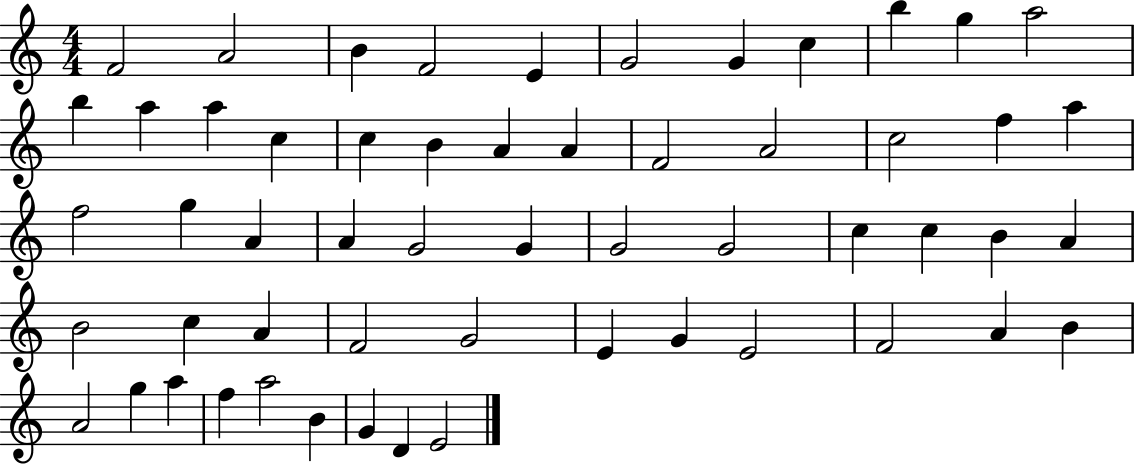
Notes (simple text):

F4/h A4/h B4/q F4/h E4/q G4/h G4/q C5/q B5/q G5/q A5/h B5/q A5/q A5/q C5/q C5/q B4/q A4/q A4/q F4/h A4/h C5/h F5/q A5/q F5/h G5/q A4/q A4/q G4/h G4/q G4/h G4/h C5/q C5/q B4/q A4/q B4/h C5/q A4/q F4/h G4/h E4/q G4/q E4/h F4/h A4/q B4/q A4/h G5/q A5/q F5/q A5/h B4/q G4/q D4/q E4/h